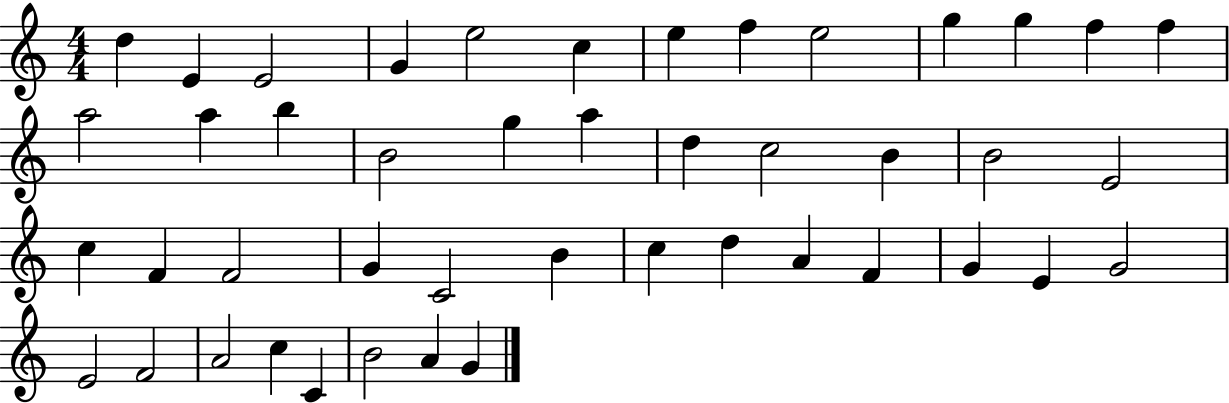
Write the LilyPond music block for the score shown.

{
  \clef treble
  \numericTimeSignature
  \time 4/4
  \key c \major
  d''4 e'4 e'2 | g'4 e''2 c''4 | e''4 f''4 e''2 | g''4 g''4 f''4 f''4 | \break a''2 a''4 b''4 | b'2 g''4 a''4 | d''4 c''2 b'4 | b'2 e'2 | \break c''4 f'4 f'2 | g'4 c'2 b'4 | c''4 d''4 a'4 f'4 | g'4 e'4 g'2 | \break e'2 f'2 | a'2 c''4 c'4 | b'2 a'4 g'4 | \bar "|."
}